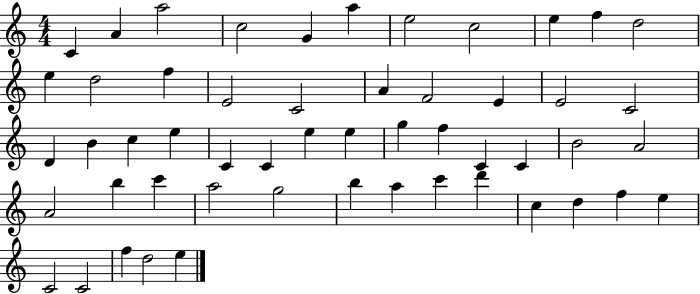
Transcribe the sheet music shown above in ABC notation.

X:1
T:
M:4/4
L:1/8
K:C
C2 A2 a4 | c4 G2 a2 | e4 c4 | e2 f2 d4 |
e2 d4 f2 | E4 C4 | A2 F4 E2 | E4 C4 |
D2 B2 c2 e2 | C2 C2 e2 e2 | g2 f2 C2 C2 | B4 A4 |
A4 b2 c'2 | a4 g4 | b2 a2 c'2 d'2 | c2 d2 f2 e2 |
C4 C4 | f2 d4 e2 |]